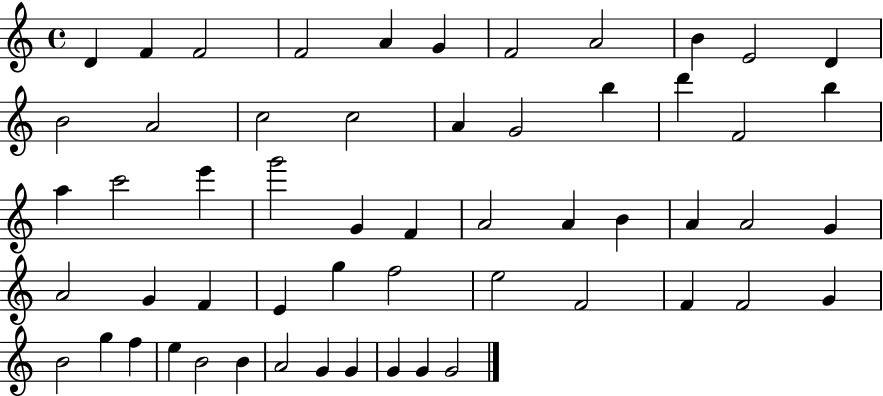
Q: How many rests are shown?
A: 0